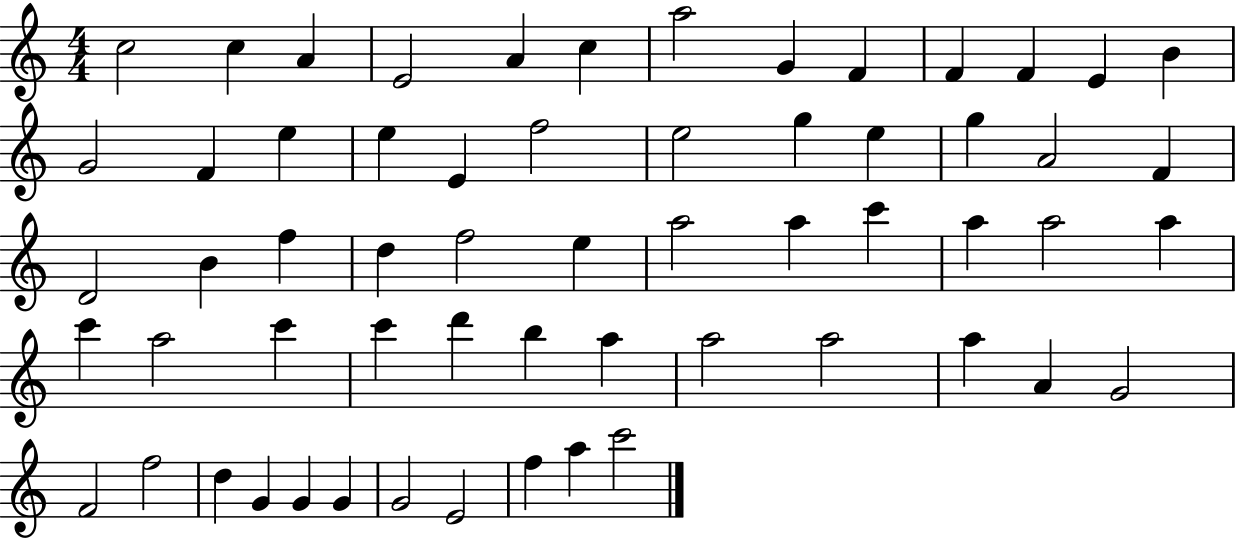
X:1
T:
M:4/4
L:1/8
K:C
c4 c2 A2 | E4 A2 c2 | a4 G2 F2 | F2 F2 E2 B2 |
G4 F2 e2 | e2 E2 f4 | e4 g2 e2 | g2 A4 F2 |
D4 B2 f2 | d2 f4 e2 | a4 a2 c'2 | a2 a4 a2 |
c'2 a4 c'2 | c'2 d'2 b2 a2 | a4 a4 | a2 A2 G4 |
F4 f4 | d2 G2 G2 G2 | G4 E4 | f2 a2 c'4 |]